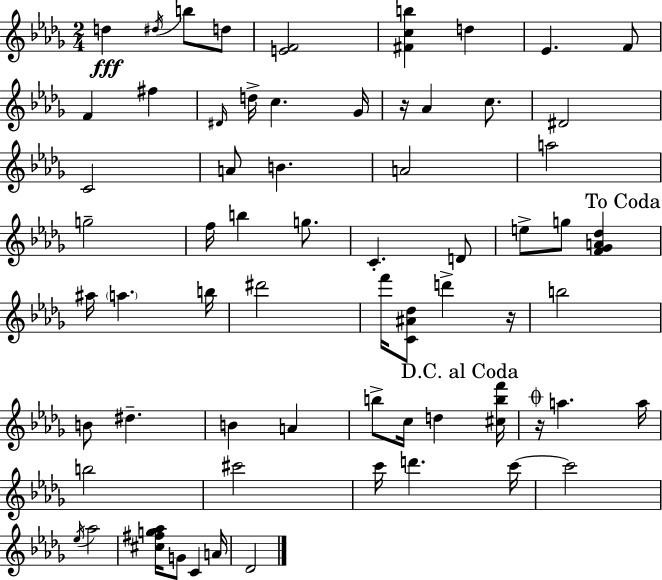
D5/q {D#5/s} B5/e D5/e [E4,F4]/h [F#4,C5,B5]/q D5/q Eb4/q. F4/e F4/q F#5/q {D#4/s} D5/s C5/q. Gb4/s R/s Ab4/q C5/e. D#4/h C4/h A4/e B4/q. A4/h A5/h G5/h F5/s B5/q G5/e. C4/q. D4/e E5/e G5/e [F4,Gb4,A4,Db5]/q A#5/s A5/q. B5/s D#6/h F6/s [C4,A#4,Db5]/e D6/q R/s B5/h B4/e D#5/q. B4/q A4/q B5/e C5/s D5/q [C#5,B5,F6]/s R/s A5/q. A5/s B5/h C#6/h C6/s D6/q. C6/s C6/h {Eb5/s} Ab5/h [C#5,F#5,G5,Ab5]/s G4/e C4/q A4/s Db4/h